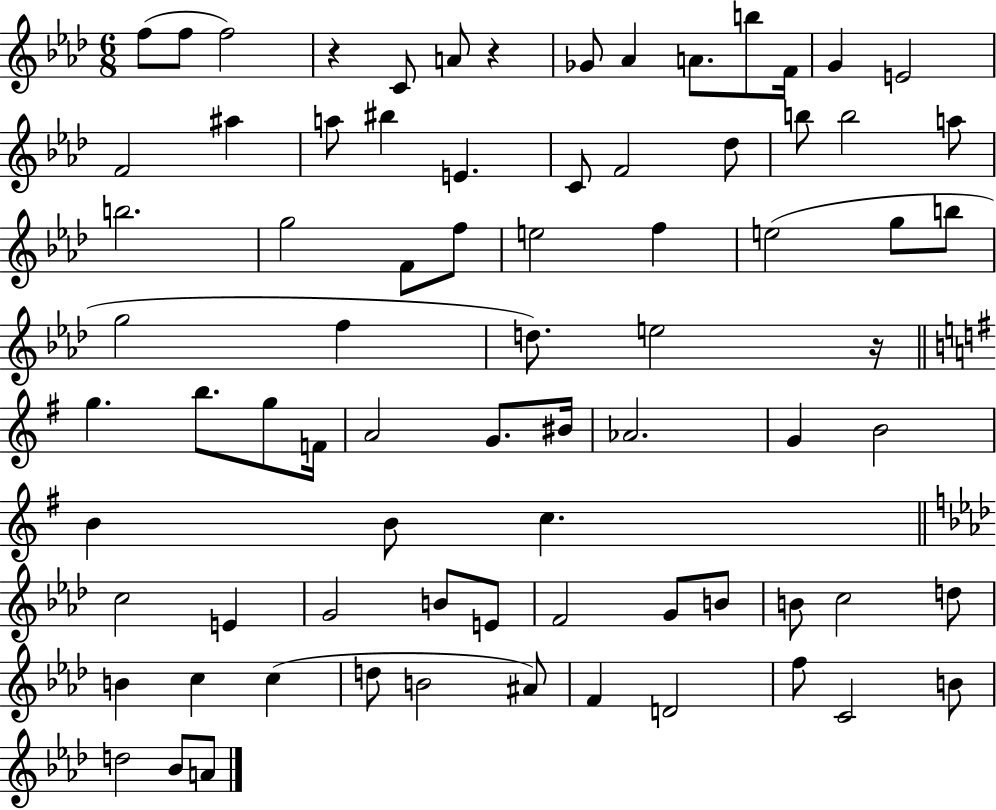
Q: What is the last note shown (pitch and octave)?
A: A4